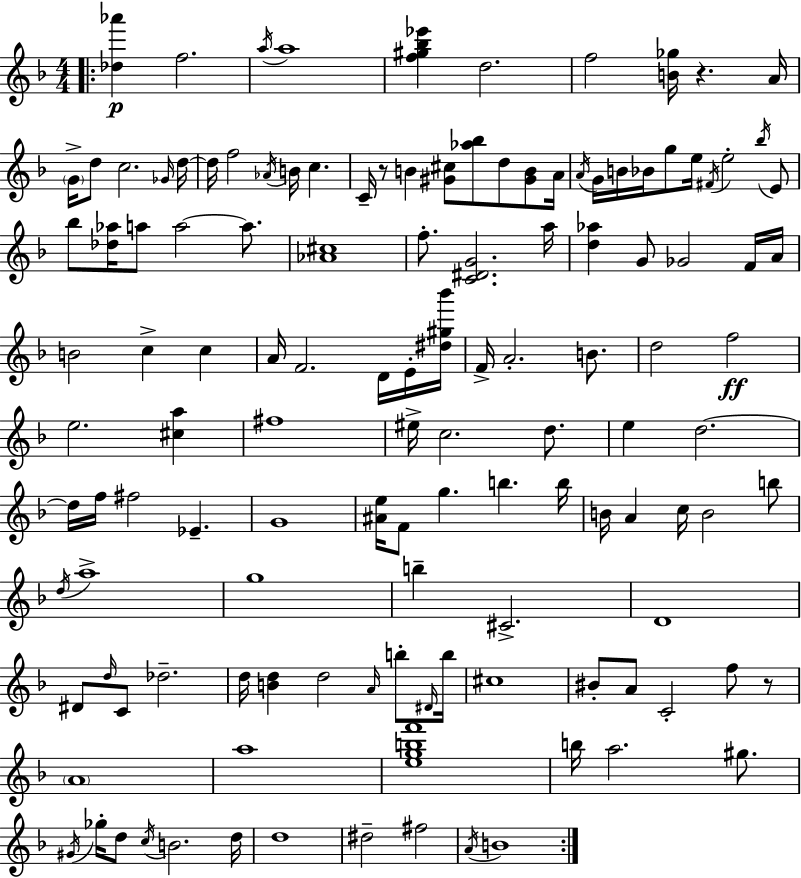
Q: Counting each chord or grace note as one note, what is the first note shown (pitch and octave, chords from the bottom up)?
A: [Db5,Ab6]